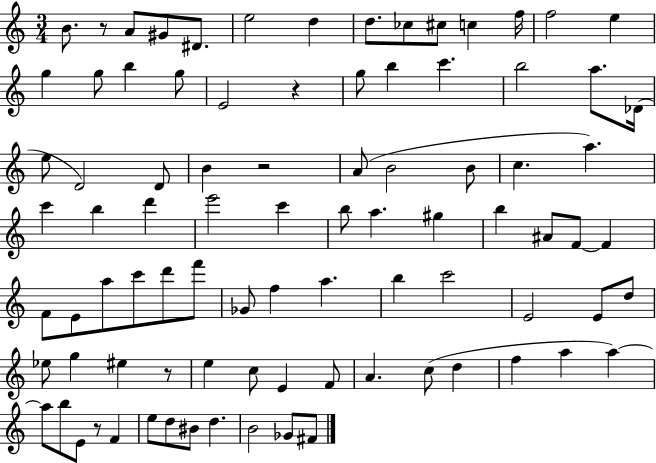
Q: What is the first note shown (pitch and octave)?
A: B4